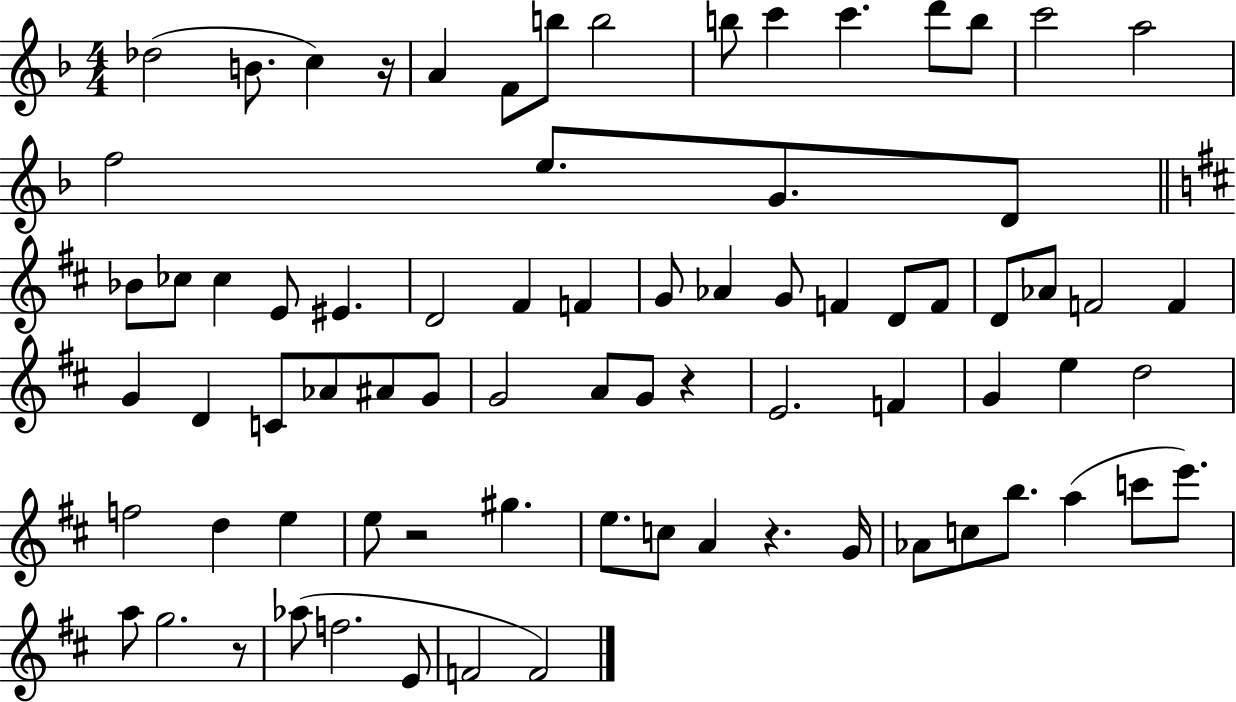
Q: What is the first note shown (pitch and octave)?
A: Db5